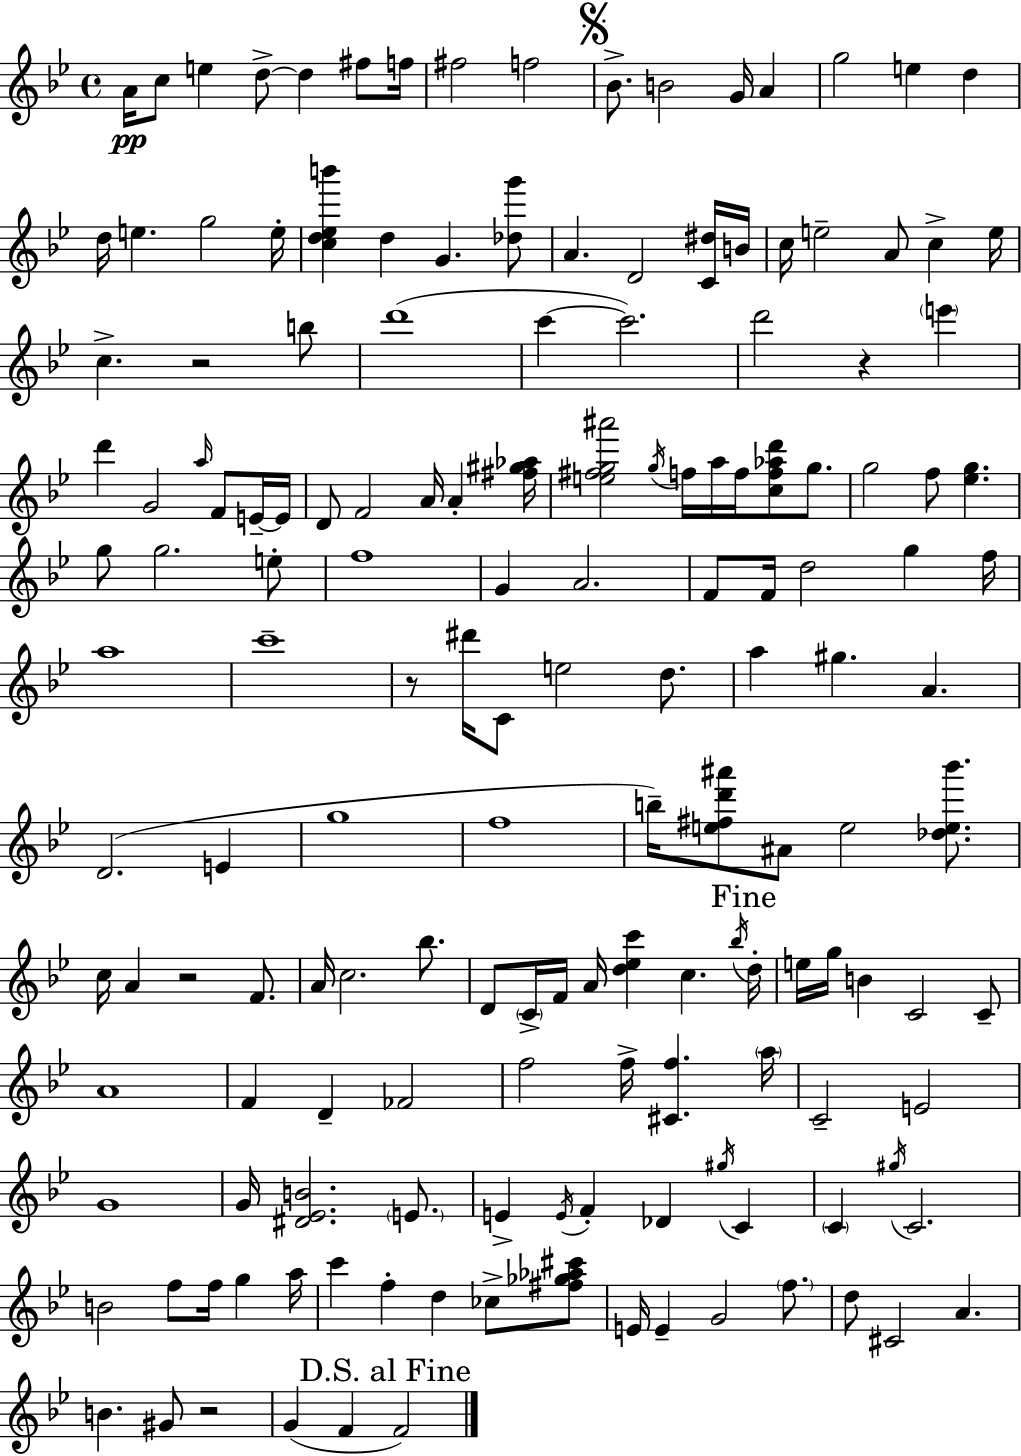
X:1
T:
M:C
L:1/8
K:Gm
!pp!A/2 c =e2 !accent!d- d2 ^f =f/2 | ^f4 =f4 !segno!| !accent!B3/2 =B4 G/2 A2 | g4 =e2 d2 |
d/2 =e3 g4 .=e/2 | [cde=b']2 d2 G3 [_dg'] | A3 D4 [C^d]/2 =B/2 | c/2 !tenuto!=e4 A !accent!c2 =e/2 |
!accent!c3 z4 =b | (d'8 | c'2- c'6) | d'4 z2 =e'2 |
d'2 G4 {a/2} F !tenuto!=E/2- =E/2 | D F4 A/2 .A2 [^f^g_a]/2 | [=e^fg^a']4 {/g/2} =f/2 =a/2 =f/2 [c=f_ad'] g3/2 | g4 f [eg]3 |
g g6 .=e | f8 | G2 A6 | F F/2 d4 g2 f/2 |
a8 | !tenuto!c'8 | z ^d'/2 C =e4 =d3/2 | a2 ^g3 A3 |
(D6 =E2 | g8 | f8 | !tenuto!=b/2) [=e^fd'^a'] ^A =e4 [_d=e_b']3/2 |
c/2 A2 z4 F3/2 | A/2 c6 b3/2 | D !accent!C/2 F/2 A/2 [dec']2 c3 {/b/2} .d/2 "^Fine"| =e/2 g/2 =B2 C4 !tenuto!C |
A8 | F2 !tenuto!D2 _F4 | f4 !accent!f/2 [^Cf]3 a/2 | !tenuto!C4 =E4 |
G8 | G/2 [^DE=B]6 =E3/2 | !accent!=E2 {/=E/2} .F2 _D2 {/^g/2} C2 | C2 {/^g/2} C6 |
=B4 f f/2 g2 a/2 | c'2 .f2 d2 !accent!_c [^f_g_a^c'] | =E/2 !tenuto!=E2 G4 f3/2 | d ^C4 A3 |
=B3 ^G z4 | (G2 F2 F4) "^D.S. al Fine"|]